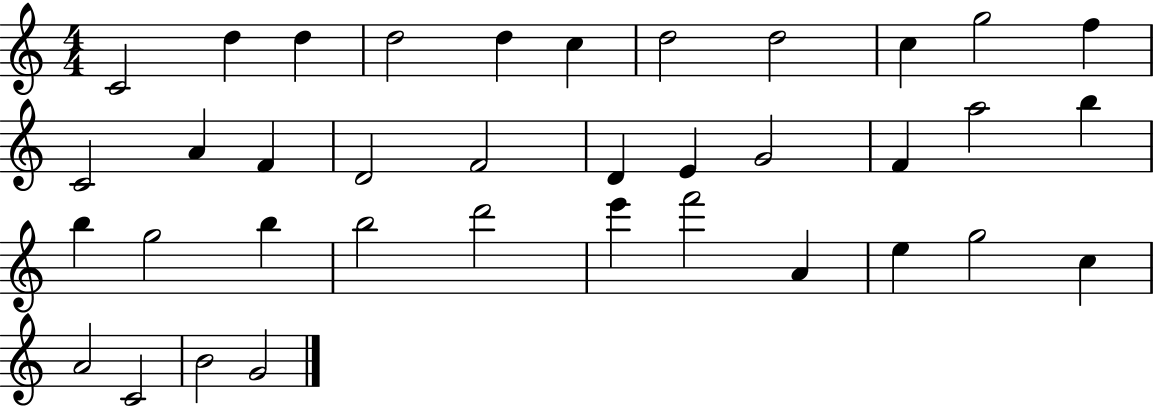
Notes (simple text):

C4/h D5/q D5/q D5/h D5/q C5/q D5/h D5/h C5/q G5/h F5/q C4/h A4/q F4/q D4/h F4/h D4/q E4/q G4/h F4/q A5/h B5/q B5/q G5/h B5/q B5/h D6/h E6/q F6/h A4/q E5/q G5/h C5/q A4/h C4/h B4/h G4/h